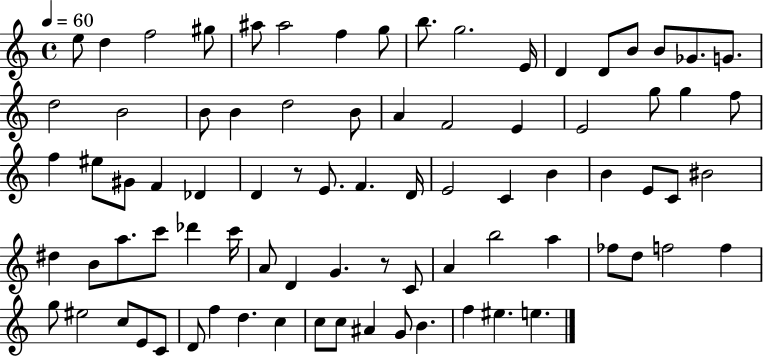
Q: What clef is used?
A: treble